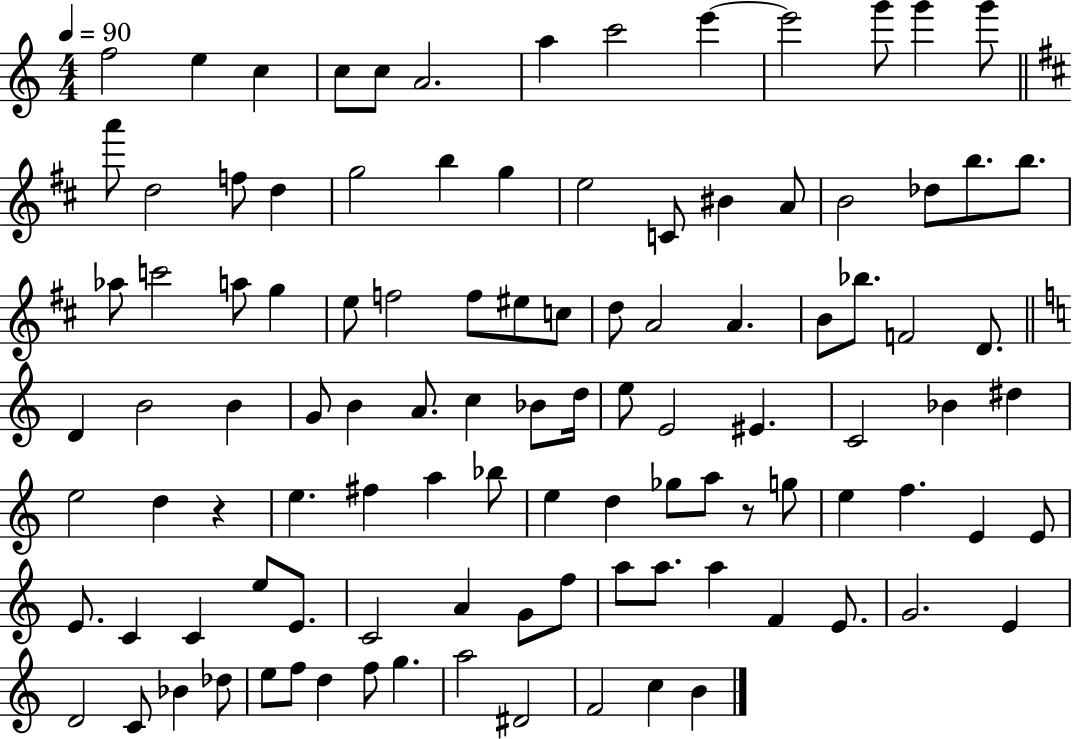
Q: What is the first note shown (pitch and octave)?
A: F5